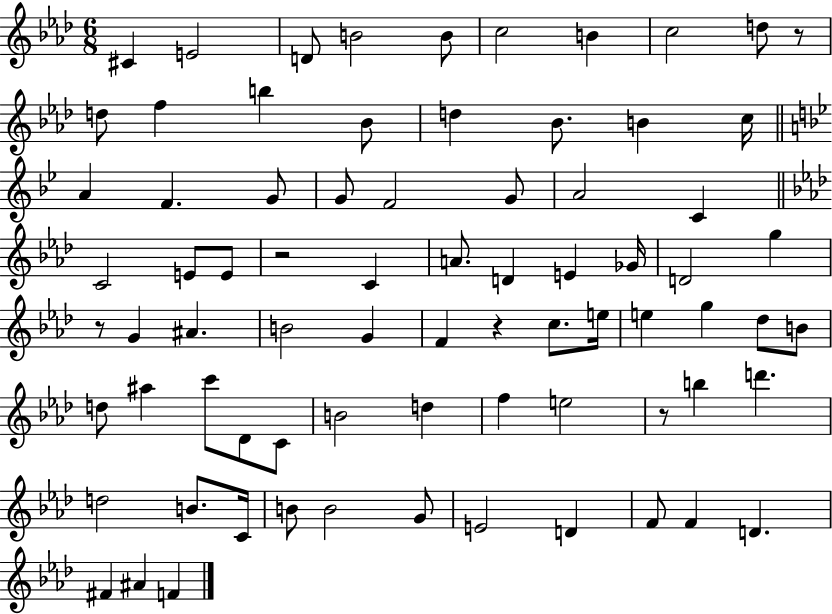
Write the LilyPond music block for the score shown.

{
  \clef treble
  \numericTimeSignature
  \time 6/8
  \key aes \major
  cis'4 e'2 | d'8 b'2 b'8 | c''2 b'4 | c''2 d''8 r8 | \break d''8 f''4 b''4 bes'8 | d''4 bes'8. b'4 c''16 | \bar "||" \break \key bes \major a'4 f'4. g'8 | g'8 f'2 g'8 | a'2 c'4 | \bar "||" \break \key f \minor c'2 e'8 e'8 | r2 c'4 | a'8. d'4 e'4 ges'16 | d'2 g''4 | \break r8 g'4 ais'4. | b'2 g'4 | f'4 r4 c''8. e''16 | e''4 g''4 des''8 b'8 | \break d''8 ais''4 c'''8 des'8 c'8 | b'2 d''4 | f''4 e''2 | r8 b''4 d'''4. | \break d''2 b'8. c'16 | b'8 b'2 g'8 | e'2 d'4 | f'8 f'4 d'4. | \break fis'4 ais'4 f'4 | \bar "|."
}